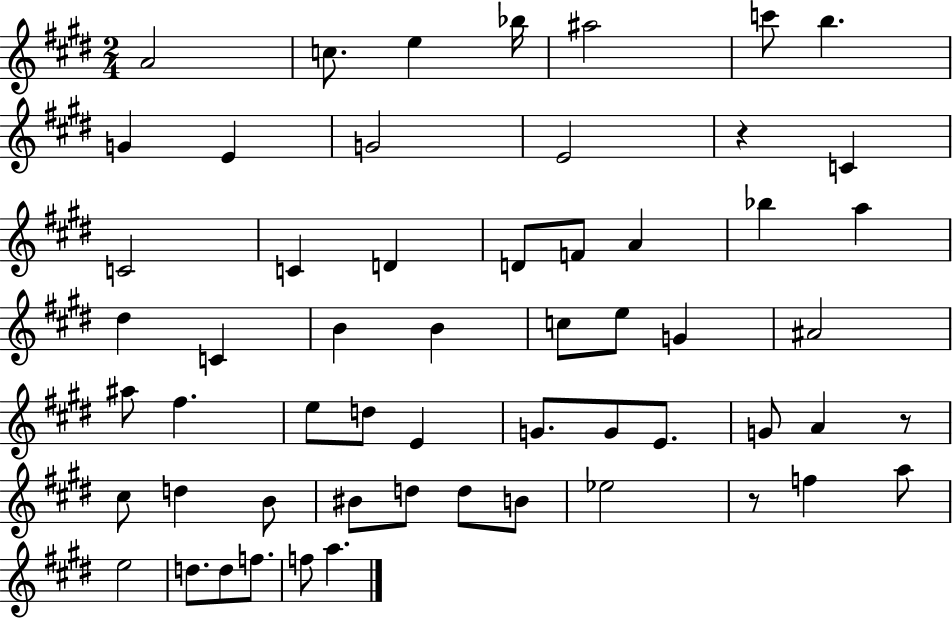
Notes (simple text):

A4/h C5/e. E5/q Bb5/s A#5/h C6/e B5/q. G4/q E4/q G4/h E4/h R/q C4/q C4/h C4/q D4/q D4/e F4/e A4/q Bb5/q A5/q D#5/q C4/q B4/q B4/q C5/e E5/e G4/q A#4/h A#5/e F#5/q. E5/e D5/e E4/q G4/e. G4/e E4/e. G4/e A4/q R/e C#5/e D5/q B4/e B#4/e D5/e D5/e B4/e Eb5/h R/e F5/q A5/e E5/h D5/e. D5/e F5/e. F5/e A5/q.